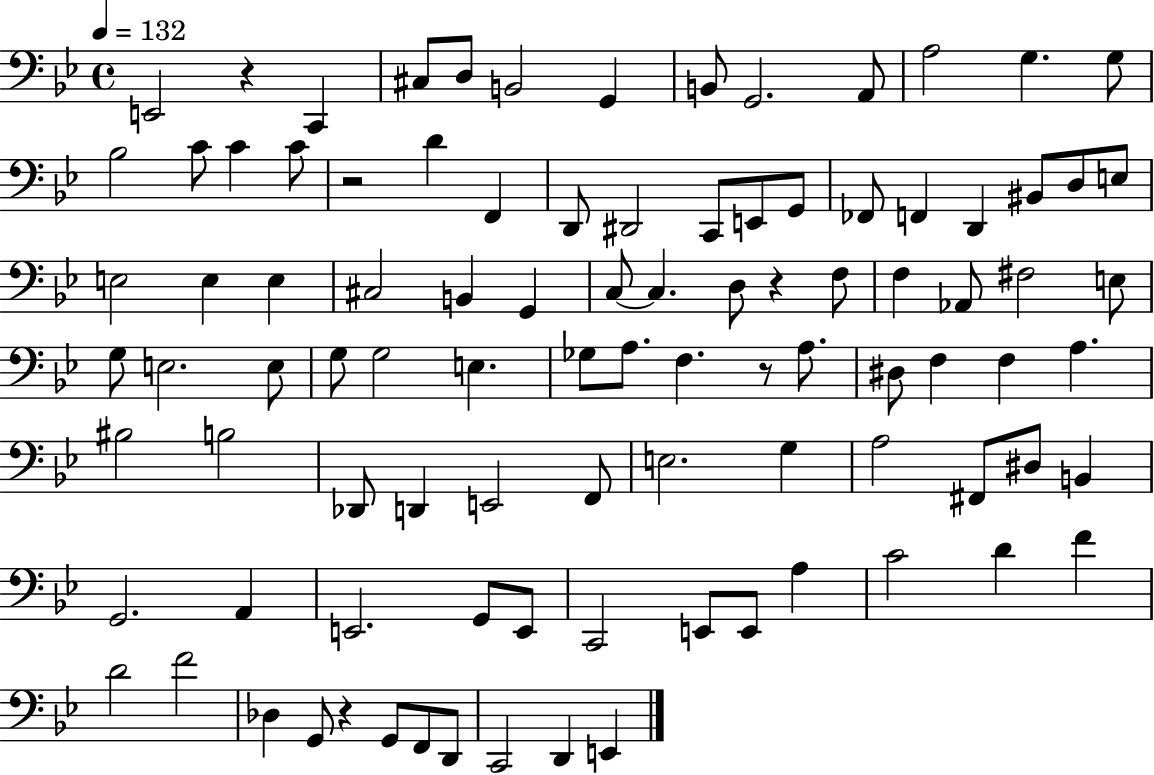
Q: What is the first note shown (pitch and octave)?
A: E2